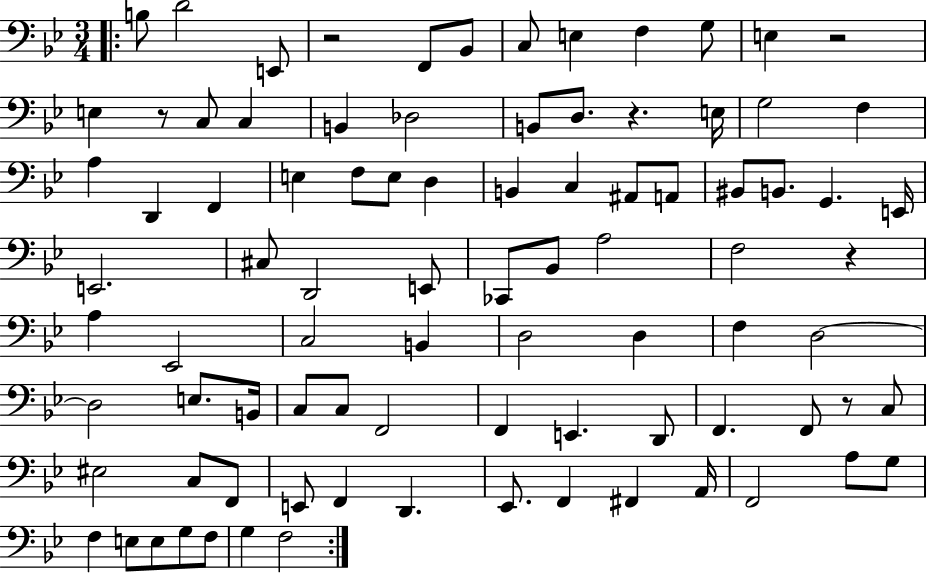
X:1
T:
M:3/4
L:1/8
K:Bb clef=bass
|: =B, D4 =E,, | z4 F,, B,, | C, =E,2 F,2 G, | =E,2 z4 |
=E,2 z C, C,2 | =B,,2 _D,4 | =B,, D,3/2 z3 =E,/2 | G,4 F,2 |
A,2 D,,2 F,,2 | =E,2 F, =E, D,2 | =B,,2 C,2 ^A,, =A,, | ^B,, =B,,3/2 G,,3 =E,,/2 |
=E,,6 | ^C, D,,4 =E,, | _C,, B,, A,4 | F,4 z2 |
A,2 E,,4 | C,4 =B,,2 | D,4 D,2 | F,2 D,4- |
D,4 =E,3/2 =B,,/2 | C, C, F,,4 | F,,2 =E,,3 D,, | F,,3 F,, z C, |
^E,4 C, F,, | =E,, F,,2 D,,3 | E,,3/2 F,,2 ^F,,2 A,,/2 | F,,4 A, G, |
F,2 =E, =E, G, F, | G,2 F,4 :|